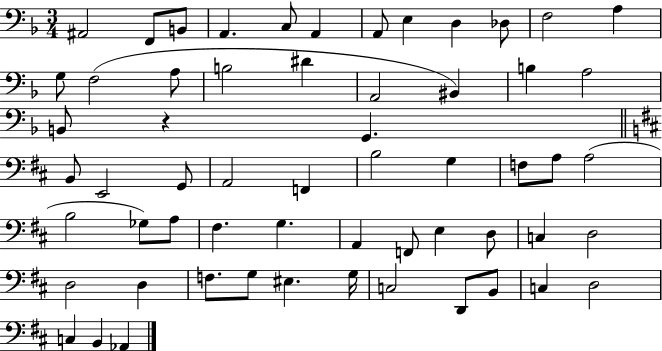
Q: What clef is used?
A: bass